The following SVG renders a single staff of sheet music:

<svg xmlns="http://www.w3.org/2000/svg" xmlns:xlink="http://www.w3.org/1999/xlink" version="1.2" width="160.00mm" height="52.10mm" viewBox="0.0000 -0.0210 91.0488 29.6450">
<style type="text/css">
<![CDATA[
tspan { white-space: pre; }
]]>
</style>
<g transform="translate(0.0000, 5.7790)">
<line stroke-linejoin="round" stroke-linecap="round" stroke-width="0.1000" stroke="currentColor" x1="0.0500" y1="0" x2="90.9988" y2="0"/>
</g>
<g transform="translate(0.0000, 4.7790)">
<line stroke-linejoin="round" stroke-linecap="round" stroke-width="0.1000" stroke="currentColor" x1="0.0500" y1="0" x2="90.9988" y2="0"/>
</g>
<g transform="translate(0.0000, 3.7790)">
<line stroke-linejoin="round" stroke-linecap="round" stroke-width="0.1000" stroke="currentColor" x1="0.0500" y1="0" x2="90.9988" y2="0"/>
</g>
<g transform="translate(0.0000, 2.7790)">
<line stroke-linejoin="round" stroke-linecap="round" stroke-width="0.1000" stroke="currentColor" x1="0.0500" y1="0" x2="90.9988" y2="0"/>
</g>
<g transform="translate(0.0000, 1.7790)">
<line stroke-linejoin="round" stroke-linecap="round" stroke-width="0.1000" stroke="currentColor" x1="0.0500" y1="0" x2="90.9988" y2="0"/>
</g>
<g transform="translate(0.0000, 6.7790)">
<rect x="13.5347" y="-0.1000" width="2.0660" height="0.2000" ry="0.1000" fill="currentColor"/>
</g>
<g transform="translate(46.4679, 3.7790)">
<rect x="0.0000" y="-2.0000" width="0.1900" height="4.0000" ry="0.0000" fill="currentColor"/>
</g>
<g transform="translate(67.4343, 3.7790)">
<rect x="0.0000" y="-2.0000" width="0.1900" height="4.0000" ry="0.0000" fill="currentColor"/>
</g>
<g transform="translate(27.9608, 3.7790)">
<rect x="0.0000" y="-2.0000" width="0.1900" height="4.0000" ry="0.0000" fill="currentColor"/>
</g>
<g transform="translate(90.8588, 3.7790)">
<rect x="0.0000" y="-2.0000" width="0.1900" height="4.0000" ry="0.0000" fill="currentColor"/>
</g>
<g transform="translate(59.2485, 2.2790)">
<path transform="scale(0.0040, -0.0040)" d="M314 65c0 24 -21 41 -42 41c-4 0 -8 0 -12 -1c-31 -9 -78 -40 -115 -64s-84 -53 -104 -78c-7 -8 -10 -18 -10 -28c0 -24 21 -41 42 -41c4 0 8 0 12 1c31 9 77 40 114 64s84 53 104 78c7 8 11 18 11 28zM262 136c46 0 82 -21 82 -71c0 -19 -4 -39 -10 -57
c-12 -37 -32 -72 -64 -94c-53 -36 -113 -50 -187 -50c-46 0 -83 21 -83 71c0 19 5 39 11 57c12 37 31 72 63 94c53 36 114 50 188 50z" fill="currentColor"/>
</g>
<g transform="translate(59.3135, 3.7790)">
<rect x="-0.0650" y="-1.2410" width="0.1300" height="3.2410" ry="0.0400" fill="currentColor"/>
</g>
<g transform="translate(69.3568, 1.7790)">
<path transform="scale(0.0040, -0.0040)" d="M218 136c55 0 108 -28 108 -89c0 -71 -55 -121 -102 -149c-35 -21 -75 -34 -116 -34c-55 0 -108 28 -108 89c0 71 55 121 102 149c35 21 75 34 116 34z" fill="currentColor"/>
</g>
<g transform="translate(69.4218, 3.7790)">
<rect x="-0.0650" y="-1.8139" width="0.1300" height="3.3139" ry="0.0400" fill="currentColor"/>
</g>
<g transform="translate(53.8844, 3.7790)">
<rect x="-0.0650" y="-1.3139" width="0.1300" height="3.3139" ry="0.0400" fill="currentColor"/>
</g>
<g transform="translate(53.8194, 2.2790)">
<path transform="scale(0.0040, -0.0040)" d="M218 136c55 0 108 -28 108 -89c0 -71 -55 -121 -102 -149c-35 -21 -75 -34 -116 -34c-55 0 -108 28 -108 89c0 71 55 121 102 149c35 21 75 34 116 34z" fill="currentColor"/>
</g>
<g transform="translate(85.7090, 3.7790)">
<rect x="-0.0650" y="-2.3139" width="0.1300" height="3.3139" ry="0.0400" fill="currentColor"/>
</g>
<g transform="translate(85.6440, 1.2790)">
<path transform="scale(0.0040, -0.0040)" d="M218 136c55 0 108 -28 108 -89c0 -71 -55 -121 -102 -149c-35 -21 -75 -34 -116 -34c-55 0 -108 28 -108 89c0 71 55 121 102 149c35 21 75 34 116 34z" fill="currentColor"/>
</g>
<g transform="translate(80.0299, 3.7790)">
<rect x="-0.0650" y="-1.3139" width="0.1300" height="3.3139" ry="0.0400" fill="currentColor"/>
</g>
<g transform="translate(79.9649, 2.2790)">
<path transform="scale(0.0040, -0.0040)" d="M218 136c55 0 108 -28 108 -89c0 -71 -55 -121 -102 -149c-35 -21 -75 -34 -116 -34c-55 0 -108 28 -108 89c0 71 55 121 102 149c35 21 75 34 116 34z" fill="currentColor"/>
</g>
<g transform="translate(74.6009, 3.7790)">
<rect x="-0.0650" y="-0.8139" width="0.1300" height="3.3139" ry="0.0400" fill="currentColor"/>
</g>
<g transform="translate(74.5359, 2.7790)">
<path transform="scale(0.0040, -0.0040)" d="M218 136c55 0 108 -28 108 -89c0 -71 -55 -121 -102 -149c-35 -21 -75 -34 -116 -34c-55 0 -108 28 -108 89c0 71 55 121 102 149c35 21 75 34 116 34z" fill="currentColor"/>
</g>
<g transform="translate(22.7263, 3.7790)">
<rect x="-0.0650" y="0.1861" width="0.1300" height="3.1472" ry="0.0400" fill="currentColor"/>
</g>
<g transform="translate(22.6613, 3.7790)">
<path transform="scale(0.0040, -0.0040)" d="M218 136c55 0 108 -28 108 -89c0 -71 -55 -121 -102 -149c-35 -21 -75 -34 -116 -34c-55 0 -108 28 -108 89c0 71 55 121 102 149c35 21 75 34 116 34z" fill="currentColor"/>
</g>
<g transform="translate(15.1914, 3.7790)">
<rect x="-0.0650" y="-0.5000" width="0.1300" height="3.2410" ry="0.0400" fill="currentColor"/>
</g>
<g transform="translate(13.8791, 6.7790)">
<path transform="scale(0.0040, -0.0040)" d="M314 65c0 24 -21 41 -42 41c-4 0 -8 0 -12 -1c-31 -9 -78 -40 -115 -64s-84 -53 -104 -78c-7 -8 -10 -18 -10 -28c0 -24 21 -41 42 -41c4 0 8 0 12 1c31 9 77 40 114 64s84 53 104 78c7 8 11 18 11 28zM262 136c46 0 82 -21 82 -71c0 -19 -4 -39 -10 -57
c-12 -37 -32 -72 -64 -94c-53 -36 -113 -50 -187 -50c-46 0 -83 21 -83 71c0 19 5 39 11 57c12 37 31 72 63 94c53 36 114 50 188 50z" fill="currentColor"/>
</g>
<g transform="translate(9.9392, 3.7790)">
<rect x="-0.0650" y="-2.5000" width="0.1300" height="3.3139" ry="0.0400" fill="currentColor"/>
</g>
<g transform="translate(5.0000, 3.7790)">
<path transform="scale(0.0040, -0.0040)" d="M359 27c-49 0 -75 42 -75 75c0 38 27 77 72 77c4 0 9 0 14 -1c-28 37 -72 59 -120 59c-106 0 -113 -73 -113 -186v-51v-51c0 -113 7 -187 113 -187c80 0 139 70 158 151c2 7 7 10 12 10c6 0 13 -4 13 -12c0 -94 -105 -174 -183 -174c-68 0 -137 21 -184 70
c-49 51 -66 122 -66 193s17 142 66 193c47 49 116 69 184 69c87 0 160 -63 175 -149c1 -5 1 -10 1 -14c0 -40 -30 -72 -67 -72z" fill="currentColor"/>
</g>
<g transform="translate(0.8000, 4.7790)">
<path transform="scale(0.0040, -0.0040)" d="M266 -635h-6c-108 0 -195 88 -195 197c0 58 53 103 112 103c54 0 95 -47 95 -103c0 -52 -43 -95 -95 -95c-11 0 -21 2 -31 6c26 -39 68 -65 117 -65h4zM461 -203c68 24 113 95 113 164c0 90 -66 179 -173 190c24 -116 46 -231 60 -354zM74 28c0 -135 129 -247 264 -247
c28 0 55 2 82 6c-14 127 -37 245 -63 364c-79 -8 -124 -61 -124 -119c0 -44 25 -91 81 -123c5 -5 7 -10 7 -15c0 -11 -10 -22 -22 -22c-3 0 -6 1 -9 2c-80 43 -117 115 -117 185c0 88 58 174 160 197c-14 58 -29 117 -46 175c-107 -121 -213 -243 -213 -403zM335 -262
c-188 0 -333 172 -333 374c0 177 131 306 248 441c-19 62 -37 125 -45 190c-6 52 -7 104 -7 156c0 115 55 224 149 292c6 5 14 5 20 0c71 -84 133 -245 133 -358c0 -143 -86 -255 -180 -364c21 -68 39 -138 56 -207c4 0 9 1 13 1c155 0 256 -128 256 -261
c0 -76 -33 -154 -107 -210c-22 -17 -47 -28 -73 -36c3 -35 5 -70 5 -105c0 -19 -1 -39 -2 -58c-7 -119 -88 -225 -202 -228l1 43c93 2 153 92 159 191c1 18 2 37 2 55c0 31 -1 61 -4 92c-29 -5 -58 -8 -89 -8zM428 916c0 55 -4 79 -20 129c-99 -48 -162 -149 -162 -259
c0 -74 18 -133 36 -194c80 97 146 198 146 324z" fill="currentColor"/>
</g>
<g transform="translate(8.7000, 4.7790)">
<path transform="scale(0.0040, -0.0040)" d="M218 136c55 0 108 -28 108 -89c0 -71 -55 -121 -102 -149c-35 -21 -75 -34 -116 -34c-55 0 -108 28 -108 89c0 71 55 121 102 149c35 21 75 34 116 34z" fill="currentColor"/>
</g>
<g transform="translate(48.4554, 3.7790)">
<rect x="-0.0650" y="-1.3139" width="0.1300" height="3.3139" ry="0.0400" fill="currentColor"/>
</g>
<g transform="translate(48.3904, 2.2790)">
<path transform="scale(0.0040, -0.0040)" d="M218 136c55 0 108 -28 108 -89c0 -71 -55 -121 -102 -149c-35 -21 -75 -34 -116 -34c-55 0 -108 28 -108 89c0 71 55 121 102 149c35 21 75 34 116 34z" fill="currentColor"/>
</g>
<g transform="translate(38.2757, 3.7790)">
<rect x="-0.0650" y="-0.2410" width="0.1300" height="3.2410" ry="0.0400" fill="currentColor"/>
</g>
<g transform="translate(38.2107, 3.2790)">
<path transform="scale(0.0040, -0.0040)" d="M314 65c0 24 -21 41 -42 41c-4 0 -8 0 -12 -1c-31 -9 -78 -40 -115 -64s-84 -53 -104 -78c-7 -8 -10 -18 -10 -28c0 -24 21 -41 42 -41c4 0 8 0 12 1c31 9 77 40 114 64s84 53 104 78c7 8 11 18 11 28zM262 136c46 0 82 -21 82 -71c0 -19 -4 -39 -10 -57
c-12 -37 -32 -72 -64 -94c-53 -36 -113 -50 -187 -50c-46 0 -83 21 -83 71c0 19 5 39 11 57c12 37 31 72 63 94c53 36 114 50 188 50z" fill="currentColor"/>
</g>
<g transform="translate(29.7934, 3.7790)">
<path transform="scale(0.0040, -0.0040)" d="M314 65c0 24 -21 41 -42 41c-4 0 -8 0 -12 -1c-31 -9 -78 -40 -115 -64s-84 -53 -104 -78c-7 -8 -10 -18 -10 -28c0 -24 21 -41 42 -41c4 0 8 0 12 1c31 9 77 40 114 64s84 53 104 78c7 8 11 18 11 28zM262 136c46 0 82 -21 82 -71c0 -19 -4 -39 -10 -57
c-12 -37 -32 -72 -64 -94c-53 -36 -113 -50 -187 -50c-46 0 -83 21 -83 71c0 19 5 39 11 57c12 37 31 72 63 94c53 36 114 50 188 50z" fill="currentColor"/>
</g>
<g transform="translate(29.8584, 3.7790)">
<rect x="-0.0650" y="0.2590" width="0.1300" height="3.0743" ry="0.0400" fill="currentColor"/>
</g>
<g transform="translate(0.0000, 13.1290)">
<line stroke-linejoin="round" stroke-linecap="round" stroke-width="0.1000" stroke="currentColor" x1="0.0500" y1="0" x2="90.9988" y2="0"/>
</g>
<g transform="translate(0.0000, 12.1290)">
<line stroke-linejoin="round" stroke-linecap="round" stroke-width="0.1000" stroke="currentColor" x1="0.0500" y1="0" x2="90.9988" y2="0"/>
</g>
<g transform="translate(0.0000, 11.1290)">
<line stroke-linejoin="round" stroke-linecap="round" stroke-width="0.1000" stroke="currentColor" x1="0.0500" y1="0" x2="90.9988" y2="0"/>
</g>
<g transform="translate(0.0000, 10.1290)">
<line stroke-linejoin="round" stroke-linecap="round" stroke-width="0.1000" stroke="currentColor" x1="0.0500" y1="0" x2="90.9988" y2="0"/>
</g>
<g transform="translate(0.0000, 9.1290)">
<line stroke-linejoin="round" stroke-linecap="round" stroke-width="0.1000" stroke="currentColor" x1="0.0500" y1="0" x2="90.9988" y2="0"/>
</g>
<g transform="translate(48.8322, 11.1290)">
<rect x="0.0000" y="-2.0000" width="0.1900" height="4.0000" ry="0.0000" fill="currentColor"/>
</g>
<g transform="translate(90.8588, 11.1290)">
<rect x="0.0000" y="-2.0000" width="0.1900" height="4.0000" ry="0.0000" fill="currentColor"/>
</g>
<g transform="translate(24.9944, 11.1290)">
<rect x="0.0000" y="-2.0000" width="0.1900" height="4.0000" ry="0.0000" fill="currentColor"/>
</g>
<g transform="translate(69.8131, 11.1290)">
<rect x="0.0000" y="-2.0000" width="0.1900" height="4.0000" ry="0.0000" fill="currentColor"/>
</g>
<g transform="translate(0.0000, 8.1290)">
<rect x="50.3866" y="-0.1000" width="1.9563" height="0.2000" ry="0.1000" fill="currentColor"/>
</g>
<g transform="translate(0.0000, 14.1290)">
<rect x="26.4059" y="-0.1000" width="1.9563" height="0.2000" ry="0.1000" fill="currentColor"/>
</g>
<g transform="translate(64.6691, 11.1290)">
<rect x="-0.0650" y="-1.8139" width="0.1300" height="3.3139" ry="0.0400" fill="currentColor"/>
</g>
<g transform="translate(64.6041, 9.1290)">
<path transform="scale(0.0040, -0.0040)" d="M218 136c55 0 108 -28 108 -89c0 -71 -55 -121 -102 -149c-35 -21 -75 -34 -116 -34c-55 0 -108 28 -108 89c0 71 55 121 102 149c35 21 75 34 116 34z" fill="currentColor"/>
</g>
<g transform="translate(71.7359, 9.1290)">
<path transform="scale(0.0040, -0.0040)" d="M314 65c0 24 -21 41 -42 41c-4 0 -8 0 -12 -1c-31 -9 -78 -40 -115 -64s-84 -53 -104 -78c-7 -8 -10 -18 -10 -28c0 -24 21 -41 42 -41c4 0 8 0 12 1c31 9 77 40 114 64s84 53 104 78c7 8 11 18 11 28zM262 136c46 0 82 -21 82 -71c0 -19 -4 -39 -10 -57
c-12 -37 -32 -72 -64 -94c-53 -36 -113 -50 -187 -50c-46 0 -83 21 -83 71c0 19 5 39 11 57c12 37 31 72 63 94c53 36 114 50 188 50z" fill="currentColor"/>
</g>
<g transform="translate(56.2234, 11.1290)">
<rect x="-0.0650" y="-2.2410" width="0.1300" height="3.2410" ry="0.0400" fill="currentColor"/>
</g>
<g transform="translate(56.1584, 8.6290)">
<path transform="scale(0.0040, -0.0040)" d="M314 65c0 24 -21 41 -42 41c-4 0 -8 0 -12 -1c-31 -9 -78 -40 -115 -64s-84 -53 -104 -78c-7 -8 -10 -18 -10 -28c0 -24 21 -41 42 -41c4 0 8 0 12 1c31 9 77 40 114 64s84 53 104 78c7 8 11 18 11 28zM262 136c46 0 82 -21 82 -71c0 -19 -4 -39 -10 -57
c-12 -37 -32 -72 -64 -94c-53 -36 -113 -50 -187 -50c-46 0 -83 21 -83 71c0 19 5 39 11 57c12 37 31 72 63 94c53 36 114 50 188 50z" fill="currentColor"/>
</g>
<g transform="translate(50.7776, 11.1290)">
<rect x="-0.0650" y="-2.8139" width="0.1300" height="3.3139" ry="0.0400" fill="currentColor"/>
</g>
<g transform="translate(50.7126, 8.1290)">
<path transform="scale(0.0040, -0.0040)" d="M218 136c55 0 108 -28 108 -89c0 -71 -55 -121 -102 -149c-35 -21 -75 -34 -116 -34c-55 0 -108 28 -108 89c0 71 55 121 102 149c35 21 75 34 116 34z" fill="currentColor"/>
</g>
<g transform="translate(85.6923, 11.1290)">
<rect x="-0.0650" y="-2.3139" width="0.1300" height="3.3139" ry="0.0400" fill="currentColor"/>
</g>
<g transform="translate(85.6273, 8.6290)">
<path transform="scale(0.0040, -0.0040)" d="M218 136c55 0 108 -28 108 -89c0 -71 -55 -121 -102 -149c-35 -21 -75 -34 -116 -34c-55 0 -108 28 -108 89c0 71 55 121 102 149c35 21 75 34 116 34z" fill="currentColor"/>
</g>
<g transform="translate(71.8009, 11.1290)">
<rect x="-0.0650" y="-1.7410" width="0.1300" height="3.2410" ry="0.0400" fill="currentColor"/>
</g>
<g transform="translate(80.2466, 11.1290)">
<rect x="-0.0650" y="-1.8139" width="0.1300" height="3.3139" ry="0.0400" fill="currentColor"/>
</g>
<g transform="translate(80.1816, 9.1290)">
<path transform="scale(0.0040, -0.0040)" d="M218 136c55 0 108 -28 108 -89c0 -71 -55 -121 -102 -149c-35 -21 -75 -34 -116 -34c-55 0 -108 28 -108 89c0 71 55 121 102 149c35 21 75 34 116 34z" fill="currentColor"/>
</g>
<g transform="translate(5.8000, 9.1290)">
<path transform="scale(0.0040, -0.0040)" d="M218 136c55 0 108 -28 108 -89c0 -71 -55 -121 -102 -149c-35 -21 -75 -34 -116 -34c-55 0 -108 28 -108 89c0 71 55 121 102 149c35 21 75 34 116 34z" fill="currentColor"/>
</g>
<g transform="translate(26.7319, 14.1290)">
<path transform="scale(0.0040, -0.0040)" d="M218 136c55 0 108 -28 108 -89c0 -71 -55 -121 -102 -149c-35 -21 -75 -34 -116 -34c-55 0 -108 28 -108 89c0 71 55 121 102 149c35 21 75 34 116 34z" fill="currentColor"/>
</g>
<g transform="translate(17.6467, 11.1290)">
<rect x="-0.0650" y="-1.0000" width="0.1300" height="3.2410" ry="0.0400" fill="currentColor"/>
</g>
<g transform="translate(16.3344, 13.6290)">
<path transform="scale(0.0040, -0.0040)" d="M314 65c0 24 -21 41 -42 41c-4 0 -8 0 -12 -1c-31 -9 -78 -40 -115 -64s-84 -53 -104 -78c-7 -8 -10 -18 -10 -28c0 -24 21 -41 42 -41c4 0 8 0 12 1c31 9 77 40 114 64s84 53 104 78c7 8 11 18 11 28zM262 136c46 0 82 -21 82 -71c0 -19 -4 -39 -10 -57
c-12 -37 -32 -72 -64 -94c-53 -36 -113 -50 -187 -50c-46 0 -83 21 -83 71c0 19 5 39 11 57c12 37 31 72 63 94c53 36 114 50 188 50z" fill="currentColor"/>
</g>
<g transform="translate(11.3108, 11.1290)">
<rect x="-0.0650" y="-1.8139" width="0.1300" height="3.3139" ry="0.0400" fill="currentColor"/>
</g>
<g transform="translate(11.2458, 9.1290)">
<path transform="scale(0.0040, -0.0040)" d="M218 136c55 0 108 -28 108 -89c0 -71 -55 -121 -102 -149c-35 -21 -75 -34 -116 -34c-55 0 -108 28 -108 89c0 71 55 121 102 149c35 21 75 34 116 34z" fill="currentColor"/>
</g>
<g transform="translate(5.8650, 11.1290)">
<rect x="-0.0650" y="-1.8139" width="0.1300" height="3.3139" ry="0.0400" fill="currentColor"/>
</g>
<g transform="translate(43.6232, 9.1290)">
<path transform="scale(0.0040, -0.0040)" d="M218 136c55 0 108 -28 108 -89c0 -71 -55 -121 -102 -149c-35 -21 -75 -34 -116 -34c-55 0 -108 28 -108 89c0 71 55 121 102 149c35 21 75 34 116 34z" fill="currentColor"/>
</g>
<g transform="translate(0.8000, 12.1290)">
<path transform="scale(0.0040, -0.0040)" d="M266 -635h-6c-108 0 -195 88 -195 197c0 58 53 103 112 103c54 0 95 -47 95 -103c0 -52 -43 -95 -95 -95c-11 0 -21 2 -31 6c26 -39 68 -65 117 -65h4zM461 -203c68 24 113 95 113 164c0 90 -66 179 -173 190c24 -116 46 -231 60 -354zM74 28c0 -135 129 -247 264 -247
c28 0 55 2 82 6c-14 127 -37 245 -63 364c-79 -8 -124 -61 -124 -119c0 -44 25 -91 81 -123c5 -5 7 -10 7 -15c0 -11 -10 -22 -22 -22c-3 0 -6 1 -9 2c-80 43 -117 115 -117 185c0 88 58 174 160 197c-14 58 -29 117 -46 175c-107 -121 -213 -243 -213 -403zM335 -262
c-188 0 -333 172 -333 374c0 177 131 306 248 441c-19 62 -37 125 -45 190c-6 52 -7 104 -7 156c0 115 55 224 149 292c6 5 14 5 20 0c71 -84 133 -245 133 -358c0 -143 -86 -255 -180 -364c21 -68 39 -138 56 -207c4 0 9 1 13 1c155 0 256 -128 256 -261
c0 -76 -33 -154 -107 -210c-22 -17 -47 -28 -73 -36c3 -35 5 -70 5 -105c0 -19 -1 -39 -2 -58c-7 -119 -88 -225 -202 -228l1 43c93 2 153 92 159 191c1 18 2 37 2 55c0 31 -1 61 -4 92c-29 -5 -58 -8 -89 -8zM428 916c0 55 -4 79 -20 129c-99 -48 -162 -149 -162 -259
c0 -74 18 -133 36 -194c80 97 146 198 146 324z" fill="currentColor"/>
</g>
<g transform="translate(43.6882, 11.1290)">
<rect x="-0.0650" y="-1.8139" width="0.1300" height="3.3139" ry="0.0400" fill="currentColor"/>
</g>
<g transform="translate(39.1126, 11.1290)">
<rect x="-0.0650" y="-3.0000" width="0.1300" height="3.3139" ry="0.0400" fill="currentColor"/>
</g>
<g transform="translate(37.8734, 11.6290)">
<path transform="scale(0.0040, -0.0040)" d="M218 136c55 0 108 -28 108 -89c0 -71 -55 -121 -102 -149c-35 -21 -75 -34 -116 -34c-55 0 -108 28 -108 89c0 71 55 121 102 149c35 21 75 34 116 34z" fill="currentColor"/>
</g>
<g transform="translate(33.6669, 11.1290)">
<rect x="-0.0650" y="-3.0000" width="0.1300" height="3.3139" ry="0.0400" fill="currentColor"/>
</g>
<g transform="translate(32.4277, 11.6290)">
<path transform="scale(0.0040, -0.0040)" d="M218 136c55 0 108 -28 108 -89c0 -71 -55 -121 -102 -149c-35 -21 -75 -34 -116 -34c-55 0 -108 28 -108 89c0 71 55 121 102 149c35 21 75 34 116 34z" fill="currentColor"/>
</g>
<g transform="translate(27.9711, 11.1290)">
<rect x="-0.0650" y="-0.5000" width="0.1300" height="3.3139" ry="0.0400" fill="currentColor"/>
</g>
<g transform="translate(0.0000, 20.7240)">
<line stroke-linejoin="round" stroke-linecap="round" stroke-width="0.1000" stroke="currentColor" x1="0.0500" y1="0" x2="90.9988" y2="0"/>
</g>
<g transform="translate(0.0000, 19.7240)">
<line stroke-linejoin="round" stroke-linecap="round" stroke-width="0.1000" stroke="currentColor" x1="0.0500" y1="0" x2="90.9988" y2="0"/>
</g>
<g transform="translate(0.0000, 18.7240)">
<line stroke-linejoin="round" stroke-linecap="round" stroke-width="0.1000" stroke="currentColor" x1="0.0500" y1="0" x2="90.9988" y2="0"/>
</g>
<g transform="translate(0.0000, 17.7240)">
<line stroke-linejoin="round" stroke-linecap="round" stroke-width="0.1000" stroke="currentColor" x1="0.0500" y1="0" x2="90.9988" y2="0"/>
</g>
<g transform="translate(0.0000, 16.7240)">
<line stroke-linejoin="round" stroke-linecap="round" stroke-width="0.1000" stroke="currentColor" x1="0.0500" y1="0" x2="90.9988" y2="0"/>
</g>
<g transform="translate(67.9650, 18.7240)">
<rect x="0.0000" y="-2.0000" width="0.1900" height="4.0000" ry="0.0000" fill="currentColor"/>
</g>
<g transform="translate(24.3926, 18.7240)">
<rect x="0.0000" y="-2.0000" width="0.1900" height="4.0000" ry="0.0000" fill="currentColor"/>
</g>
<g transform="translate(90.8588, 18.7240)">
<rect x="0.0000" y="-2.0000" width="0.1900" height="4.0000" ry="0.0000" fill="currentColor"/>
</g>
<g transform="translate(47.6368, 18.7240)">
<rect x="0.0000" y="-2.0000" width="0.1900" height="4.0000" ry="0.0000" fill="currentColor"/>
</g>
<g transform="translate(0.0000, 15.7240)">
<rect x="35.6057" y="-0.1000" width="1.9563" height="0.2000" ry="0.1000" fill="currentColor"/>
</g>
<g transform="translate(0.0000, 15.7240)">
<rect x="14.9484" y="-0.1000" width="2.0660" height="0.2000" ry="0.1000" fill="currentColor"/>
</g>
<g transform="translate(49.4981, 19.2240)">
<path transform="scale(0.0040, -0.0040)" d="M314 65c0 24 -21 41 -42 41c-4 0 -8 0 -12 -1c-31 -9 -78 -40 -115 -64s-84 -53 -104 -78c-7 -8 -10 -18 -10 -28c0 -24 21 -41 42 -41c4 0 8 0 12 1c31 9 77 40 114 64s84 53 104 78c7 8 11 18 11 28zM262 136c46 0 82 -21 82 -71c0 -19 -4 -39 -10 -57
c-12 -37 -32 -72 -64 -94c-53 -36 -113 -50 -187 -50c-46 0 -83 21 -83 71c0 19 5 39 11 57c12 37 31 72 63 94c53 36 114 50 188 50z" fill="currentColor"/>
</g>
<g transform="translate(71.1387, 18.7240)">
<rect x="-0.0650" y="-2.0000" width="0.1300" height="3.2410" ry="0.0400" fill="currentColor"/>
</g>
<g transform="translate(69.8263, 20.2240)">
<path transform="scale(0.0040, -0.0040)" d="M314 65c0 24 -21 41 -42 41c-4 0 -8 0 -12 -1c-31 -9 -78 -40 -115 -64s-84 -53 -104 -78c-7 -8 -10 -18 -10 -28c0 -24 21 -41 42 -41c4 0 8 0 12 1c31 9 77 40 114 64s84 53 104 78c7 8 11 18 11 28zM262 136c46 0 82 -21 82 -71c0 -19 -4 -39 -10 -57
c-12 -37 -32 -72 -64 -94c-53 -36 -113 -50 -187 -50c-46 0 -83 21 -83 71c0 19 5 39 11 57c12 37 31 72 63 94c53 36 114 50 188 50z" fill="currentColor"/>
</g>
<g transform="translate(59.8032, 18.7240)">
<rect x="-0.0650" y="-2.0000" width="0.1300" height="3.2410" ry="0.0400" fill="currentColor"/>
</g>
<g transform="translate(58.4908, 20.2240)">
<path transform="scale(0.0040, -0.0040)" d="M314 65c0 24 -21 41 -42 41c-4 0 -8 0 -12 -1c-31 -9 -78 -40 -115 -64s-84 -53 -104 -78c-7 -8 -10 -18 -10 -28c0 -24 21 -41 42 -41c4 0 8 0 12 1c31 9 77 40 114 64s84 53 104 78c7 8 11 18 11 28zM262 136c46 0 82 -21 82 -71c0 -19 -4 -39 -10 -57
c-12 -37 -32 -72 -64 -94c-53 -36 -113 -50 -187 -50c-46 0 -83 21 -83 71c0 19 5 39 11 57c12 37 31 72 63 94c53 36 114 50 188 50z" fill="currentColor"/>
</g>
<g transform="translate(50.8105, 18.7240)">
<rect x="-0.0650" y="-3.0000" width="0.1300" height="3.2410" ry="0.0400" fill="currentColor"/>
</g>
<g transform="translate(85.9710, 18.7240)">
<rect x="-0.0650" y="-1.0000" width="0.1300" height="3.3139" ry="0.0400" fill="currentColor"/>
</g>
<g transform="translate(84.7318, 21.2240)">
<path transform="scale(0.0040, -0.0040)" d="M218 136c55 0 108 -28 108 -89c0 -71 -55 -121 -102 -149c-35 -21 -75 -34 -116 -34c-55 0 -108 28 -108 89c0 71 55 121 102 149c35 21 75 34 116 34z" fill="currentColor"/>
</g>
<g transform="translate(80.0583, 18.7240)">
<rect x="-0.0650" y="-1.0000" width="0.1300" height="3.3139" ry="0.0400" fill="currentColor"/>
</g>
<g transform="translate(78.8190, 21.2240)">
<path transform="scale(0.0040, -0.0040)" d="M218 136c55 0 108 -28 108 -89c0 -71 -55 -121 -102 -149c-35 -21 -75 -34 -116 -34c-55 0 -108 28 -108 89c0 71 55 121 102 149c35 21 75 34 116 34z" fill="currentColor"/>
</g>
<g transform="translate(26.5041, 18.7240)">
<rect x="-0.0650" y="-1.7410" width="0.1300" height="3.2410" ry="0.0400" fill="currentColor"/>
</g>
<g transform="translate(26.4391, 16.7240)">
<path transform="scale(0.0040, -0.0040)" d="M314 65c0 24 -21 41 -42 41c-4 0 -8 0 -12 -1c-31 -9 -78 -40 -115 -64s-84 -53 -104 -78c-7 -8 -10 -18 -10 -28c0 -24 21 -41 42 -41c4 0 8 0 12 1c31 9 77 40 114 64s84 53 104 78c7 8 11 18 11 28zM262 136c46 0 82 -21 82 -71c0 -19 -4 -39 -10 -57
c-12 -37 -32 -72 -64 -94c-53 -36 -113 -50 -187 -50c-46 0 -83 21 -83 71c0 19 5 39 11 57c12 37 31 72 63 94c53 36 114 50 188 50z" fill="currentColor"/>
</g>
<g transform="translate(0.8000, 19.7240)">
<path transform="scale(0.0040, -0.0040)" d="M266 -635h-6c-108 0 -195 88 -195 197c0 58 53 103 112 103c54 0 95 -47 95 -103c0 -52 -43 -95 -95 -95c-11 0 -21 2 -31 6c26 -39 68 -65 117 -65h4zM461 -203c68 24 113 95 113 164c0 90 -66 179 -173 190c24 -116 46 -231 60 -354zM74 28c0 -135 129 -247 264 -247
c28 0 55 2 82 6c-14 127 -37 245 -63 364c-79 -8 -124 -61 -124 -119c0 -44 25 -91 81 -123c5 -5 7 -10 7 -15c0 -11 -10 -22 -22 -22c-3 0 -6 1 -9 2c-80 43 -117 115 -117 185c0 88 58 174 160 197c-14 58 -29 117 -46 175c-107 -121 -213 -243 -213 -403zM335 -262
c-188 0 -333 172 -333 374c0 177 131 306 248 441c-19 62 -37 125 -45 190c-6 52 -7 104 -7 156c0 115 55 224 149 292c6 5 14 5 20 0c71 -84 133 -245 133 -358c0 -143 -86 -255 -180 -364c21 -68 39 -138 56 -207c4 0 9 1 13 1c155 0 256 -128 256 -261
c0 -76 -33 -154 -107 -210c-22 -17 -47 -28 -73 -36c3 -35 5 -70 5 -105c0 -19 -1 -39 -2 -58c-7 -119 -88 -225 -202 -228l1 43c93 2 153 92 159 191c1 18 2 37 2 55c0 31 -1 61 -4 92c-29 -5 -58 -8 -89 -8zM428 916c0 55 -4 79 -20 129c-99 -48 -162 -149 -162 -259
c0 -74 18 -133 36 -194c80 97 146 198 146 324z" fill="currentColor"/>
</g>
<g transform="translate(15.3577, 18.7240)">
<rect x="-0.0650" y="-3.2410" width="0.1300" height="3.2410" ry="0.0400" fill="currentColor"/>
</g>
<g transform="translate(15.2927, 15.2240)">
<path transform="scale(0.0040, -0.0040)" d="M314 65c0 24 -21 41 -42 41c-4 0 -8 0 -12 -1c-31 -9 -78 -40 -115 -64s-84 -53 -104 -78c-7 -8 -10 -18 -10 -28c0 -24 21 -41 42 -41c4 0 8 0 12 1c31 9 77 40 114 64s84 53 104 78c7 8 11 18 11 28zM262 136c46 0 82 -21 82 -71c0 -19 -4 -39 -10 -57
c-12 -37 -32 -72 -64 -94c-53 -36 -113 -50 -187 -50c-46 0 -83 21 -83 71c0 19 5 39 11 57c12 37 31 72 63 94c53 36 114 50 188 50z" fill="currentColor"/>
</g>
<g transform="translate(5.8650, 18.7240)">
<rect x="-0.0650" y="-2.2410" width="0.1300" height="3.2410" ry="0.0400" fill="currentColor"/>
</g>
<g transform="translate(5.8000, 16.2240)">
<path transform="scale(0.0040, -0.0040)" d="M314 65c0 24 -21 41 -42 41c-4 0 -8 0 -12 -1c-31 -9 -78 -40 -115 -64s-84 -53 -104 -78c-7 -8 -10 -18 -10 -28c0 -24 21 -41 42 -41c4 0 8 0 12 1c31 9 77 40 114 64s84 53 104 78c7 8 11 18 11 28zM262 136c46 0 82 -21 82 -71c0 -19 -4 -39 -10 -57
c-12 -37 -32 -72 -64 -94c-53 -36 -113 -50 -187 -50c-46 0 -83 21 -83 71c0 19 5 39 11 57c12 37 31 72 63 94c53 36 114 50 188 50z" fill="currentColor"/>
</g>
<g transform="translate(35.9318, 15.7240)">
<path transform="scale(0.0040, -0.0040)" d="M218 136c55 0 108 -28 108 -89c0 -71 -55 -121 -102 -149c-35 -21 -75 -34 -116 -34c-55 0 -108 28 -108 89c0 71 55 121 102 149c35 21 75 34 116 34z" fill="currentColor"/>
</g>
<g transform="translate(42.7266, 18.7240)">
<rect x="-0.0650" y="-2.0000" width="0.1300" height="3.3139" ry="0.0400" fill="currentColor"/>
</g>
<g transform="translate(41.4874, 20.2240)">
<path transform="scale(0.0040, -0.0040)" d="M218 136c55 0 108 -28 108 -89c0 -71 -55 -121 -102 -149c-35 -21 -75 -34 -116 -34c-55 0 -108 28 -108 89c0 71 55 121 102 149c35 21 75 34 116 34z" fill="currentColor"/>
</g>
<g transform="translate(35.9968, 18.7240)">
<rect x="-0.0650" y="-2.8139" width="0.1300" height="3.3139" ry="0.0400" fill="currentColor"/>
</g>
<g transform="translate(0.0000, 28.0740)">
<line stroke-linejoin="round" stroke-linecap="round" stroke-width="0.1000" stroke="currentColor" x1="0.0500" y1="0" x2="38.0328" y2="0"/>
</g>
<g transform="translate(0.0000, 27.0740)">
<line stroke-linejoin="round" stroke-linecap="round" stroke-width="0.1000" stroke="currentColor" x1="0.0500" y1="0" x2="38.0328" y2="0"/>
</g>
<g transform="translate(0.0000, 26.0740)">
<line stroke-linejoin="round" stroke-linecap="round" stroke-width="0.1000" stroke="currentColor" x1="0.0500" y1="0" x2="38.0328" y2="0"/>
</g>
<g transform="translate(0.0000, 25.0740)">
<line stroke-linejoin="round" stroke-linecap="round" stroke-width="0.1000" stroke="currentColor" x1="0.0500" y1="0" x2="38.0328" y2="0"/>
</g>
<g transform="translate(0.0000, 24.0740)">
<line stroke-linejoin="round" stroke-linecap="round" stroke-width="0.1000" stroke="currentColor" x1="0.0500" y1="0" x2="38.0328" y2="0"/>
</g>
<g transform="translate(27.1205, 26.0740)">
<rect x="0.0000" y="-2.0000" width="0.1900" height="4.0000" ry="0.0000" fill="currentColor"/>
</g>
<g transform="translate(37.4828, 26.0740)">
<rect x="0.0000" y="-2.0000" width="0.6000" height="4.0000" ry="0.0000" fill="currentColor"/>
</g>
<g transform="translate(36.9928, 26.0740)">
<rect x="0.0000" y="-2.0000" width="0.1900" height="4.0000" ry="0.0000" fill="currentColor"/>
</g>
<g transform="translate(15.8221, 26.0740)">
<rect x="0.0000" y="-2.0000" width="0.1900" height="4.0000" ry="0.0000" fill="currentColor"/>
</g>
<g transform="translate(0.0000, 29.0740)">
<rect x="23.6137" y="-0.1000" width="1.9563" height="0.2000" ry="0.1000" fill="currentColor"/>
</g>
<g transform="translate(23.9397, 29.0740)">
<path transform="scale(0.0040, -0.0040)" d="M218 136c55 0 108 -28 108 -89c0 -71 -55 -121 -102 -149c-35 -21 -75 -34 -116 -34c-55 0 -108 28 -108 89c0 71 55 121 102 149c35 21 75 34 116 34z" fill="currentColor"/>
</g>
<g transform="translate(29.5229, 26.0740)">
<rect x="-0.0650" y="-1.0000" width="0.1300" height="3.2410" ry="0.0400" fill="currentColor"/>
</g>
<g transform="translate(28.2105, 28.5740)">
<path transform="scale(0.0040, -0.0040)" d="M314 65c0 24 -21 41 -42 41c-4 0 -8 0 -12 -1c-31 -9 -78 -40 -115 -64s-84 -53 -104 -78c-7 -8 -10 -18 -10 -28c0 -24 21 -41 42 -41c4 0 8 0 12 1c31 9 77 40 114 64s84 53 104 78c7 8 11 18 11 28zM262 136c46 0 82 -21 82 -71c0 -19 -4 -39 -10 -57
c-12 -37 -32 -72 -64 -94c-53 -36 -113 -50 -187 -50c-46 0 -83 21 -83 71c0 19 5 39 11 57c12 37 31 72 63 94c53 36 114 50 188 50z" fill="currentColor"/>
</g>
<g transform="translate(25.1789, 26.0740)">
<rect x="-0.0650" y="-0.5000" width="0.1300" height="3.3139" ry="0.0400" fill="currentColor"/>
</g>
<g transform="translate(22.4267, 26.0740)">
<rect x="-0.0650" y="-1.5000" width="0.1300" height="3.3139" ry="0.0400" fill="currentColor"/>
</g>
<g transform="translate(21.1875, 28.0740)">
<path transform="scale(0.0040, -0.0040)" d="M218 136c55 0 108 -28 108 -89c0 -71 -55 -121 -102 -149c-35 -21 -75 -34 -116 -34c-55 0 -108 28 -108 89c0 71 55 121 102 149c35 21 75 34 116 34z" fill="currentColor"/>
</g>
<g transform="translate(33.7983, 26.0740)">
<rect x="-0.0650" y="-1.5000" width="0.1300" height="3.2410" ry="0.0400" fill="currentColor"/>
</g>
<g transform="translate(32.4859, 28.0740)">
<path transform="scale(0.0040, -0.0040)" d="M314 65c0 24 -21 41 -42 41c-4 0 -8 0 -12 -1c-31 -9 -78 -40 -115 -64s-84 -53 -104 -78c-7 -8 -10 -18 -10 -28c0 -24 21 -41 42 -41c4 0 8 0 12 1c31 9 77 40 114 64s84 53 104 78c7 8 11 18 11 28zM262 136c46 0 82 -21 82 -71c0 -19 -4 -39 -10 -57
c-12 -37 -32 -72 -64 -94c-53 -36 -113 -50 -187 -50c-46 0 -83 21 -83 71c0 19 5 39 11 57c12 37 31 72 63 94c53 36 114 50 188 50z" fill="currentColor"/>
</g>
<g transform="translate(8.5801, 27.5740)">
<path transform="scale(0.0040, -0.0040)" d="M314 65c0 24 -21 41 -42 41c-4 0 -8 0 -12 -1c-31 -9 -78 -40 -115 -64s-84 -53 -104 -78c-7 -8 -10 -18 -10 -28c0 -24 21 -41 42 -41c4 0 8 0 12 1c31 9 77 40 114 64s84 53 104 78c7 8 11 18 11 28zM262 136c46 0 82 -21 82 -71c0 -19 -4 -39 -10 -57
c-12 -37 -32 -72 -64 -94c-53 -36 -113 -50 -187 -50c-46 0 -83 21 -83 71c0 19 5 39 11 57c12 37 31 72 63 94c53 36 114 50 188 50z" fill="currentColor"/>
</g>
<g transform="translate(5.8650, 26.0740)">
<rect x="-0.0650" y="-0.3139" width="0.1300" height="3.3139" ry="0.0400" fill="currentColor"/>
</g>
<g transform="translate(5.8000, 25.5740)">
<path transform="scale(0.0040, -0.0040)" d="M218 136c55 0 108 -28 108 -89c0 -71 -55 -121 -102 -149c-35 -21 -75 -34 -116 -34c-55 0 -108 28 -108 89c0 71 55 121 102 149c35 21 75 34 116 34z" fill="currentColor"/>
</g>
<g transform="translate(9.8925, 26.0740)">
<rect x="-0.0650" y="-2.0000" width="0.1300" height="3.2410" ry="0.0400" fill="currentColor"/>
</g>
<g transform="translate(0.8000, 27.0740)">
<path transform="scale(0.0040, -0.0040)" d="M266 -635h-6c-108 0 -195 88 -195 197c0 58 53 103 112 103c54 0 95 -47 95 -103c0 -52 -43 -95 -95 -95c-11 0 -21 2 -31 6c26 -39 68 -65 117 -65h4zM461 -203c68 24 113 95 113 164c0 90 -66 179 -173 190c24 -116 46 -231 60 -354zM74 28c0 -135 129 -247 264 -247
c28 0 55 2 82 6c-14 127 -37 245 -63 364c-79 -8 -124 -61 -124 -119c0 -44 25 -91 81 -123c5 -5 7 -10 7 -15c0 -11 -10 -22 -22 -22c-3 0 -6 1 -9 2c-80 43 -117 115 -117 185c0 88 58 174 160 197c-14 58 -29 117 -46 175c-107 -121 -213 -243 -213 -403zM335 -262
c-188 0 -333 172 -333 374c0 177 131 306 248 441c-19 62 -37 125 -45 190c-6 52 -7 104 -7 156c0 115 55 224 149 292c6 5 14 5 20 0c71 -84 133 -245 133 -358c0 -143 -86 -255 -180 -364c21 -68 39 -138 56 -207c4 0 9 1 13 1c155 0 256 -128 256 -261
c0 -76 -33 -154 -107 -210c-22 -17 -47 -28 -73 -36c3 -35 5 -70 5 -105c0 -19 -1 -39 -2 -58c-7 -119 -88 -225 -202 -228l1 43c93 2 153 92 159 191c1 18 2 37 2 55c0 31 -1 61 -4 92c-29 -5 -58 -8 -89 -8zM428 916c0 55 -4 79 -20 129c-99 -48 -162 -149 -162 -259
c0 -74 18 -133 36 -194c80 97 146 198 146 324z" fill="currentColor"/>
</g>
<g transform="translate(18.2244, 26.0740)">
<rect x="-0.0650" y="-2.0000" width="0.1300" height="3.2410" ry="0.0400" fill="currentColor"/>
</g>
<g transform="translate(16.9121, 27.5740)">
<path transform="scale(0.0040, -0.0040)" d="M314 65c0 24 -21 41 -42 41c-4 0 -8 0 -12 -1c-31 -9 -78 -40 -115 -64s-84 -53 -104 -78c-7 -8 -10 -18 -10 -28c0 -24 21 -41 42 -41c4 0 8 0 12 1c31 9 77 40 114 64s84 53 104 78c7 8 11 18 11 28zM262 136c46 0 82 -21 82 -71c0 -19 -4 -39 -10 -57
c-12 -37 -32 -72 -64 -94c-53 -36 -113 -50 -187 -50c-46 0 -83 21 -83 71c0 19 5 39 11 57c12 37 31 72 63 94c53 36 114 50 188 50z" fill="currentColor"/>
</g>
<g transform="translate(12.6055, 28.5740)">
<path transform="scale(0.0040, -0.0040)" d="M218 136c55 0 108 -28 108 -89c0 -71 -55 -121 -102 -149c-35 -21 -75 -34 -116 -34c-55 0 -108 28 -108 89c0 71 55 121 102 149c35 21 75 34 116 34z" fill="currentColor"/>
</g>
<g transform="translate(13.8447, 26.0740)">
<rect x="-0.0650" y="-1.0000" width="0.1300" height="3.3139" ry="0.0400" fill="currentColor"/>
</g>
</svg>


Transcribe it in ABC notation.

X:1
T:
M:C
L:1/8
K:C
G2 C4 B2 | B4 c4 | e2 e2 e4 | f2 d2 e2 g2 |
f2 f2 D4 | C2 A2 A2 f2 | a2 g4 f2 | f4 f2 g2 |
g4 b4 | f4 a2 F2 | A4 F4 | F4 D2 D2 |
c2 F4 D2 | F4 E2 C2 | D4 E4 |]